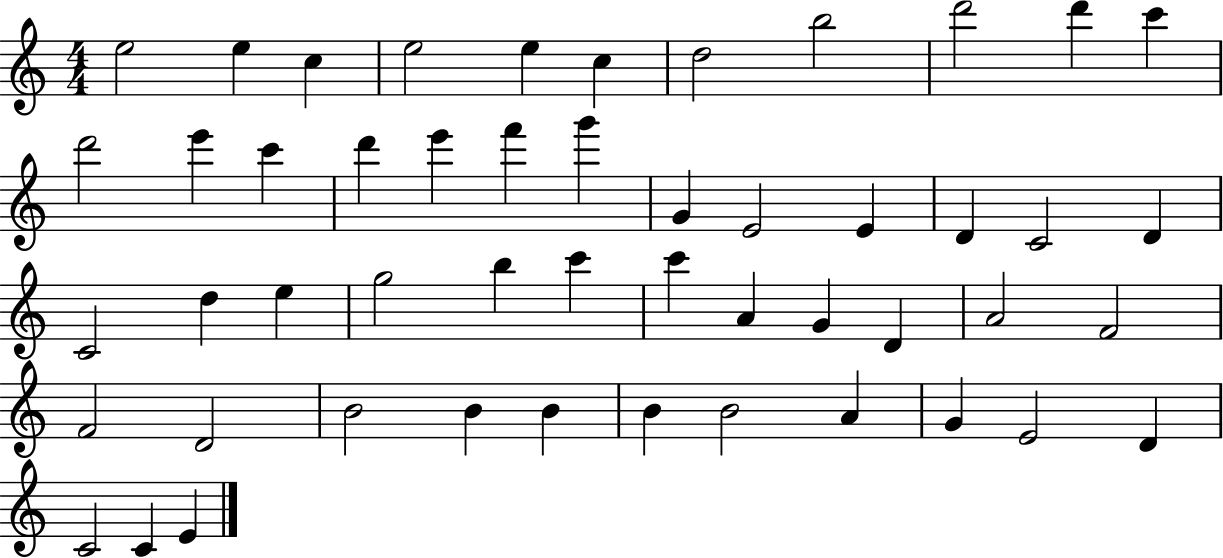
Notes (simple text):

E5/h E5/q C5/q E5/h E5/q C5/q D5/h B5/h D6/h D6/q C6/q D6/h E6/q C6/q D6/q E6/q F6/q G6/q G4/q E4/h E4/q D4/q C4/h D4/q C4/h D5/q E5/q G5/h B5/q C6/q C6/q A4/q G4/q D4/q A4/h F4/h F4/h D4/h B4/h B4/q B4/q B4/q B4/h A4/q G4/q E4/h D4/q C4/h C4/q E4/q